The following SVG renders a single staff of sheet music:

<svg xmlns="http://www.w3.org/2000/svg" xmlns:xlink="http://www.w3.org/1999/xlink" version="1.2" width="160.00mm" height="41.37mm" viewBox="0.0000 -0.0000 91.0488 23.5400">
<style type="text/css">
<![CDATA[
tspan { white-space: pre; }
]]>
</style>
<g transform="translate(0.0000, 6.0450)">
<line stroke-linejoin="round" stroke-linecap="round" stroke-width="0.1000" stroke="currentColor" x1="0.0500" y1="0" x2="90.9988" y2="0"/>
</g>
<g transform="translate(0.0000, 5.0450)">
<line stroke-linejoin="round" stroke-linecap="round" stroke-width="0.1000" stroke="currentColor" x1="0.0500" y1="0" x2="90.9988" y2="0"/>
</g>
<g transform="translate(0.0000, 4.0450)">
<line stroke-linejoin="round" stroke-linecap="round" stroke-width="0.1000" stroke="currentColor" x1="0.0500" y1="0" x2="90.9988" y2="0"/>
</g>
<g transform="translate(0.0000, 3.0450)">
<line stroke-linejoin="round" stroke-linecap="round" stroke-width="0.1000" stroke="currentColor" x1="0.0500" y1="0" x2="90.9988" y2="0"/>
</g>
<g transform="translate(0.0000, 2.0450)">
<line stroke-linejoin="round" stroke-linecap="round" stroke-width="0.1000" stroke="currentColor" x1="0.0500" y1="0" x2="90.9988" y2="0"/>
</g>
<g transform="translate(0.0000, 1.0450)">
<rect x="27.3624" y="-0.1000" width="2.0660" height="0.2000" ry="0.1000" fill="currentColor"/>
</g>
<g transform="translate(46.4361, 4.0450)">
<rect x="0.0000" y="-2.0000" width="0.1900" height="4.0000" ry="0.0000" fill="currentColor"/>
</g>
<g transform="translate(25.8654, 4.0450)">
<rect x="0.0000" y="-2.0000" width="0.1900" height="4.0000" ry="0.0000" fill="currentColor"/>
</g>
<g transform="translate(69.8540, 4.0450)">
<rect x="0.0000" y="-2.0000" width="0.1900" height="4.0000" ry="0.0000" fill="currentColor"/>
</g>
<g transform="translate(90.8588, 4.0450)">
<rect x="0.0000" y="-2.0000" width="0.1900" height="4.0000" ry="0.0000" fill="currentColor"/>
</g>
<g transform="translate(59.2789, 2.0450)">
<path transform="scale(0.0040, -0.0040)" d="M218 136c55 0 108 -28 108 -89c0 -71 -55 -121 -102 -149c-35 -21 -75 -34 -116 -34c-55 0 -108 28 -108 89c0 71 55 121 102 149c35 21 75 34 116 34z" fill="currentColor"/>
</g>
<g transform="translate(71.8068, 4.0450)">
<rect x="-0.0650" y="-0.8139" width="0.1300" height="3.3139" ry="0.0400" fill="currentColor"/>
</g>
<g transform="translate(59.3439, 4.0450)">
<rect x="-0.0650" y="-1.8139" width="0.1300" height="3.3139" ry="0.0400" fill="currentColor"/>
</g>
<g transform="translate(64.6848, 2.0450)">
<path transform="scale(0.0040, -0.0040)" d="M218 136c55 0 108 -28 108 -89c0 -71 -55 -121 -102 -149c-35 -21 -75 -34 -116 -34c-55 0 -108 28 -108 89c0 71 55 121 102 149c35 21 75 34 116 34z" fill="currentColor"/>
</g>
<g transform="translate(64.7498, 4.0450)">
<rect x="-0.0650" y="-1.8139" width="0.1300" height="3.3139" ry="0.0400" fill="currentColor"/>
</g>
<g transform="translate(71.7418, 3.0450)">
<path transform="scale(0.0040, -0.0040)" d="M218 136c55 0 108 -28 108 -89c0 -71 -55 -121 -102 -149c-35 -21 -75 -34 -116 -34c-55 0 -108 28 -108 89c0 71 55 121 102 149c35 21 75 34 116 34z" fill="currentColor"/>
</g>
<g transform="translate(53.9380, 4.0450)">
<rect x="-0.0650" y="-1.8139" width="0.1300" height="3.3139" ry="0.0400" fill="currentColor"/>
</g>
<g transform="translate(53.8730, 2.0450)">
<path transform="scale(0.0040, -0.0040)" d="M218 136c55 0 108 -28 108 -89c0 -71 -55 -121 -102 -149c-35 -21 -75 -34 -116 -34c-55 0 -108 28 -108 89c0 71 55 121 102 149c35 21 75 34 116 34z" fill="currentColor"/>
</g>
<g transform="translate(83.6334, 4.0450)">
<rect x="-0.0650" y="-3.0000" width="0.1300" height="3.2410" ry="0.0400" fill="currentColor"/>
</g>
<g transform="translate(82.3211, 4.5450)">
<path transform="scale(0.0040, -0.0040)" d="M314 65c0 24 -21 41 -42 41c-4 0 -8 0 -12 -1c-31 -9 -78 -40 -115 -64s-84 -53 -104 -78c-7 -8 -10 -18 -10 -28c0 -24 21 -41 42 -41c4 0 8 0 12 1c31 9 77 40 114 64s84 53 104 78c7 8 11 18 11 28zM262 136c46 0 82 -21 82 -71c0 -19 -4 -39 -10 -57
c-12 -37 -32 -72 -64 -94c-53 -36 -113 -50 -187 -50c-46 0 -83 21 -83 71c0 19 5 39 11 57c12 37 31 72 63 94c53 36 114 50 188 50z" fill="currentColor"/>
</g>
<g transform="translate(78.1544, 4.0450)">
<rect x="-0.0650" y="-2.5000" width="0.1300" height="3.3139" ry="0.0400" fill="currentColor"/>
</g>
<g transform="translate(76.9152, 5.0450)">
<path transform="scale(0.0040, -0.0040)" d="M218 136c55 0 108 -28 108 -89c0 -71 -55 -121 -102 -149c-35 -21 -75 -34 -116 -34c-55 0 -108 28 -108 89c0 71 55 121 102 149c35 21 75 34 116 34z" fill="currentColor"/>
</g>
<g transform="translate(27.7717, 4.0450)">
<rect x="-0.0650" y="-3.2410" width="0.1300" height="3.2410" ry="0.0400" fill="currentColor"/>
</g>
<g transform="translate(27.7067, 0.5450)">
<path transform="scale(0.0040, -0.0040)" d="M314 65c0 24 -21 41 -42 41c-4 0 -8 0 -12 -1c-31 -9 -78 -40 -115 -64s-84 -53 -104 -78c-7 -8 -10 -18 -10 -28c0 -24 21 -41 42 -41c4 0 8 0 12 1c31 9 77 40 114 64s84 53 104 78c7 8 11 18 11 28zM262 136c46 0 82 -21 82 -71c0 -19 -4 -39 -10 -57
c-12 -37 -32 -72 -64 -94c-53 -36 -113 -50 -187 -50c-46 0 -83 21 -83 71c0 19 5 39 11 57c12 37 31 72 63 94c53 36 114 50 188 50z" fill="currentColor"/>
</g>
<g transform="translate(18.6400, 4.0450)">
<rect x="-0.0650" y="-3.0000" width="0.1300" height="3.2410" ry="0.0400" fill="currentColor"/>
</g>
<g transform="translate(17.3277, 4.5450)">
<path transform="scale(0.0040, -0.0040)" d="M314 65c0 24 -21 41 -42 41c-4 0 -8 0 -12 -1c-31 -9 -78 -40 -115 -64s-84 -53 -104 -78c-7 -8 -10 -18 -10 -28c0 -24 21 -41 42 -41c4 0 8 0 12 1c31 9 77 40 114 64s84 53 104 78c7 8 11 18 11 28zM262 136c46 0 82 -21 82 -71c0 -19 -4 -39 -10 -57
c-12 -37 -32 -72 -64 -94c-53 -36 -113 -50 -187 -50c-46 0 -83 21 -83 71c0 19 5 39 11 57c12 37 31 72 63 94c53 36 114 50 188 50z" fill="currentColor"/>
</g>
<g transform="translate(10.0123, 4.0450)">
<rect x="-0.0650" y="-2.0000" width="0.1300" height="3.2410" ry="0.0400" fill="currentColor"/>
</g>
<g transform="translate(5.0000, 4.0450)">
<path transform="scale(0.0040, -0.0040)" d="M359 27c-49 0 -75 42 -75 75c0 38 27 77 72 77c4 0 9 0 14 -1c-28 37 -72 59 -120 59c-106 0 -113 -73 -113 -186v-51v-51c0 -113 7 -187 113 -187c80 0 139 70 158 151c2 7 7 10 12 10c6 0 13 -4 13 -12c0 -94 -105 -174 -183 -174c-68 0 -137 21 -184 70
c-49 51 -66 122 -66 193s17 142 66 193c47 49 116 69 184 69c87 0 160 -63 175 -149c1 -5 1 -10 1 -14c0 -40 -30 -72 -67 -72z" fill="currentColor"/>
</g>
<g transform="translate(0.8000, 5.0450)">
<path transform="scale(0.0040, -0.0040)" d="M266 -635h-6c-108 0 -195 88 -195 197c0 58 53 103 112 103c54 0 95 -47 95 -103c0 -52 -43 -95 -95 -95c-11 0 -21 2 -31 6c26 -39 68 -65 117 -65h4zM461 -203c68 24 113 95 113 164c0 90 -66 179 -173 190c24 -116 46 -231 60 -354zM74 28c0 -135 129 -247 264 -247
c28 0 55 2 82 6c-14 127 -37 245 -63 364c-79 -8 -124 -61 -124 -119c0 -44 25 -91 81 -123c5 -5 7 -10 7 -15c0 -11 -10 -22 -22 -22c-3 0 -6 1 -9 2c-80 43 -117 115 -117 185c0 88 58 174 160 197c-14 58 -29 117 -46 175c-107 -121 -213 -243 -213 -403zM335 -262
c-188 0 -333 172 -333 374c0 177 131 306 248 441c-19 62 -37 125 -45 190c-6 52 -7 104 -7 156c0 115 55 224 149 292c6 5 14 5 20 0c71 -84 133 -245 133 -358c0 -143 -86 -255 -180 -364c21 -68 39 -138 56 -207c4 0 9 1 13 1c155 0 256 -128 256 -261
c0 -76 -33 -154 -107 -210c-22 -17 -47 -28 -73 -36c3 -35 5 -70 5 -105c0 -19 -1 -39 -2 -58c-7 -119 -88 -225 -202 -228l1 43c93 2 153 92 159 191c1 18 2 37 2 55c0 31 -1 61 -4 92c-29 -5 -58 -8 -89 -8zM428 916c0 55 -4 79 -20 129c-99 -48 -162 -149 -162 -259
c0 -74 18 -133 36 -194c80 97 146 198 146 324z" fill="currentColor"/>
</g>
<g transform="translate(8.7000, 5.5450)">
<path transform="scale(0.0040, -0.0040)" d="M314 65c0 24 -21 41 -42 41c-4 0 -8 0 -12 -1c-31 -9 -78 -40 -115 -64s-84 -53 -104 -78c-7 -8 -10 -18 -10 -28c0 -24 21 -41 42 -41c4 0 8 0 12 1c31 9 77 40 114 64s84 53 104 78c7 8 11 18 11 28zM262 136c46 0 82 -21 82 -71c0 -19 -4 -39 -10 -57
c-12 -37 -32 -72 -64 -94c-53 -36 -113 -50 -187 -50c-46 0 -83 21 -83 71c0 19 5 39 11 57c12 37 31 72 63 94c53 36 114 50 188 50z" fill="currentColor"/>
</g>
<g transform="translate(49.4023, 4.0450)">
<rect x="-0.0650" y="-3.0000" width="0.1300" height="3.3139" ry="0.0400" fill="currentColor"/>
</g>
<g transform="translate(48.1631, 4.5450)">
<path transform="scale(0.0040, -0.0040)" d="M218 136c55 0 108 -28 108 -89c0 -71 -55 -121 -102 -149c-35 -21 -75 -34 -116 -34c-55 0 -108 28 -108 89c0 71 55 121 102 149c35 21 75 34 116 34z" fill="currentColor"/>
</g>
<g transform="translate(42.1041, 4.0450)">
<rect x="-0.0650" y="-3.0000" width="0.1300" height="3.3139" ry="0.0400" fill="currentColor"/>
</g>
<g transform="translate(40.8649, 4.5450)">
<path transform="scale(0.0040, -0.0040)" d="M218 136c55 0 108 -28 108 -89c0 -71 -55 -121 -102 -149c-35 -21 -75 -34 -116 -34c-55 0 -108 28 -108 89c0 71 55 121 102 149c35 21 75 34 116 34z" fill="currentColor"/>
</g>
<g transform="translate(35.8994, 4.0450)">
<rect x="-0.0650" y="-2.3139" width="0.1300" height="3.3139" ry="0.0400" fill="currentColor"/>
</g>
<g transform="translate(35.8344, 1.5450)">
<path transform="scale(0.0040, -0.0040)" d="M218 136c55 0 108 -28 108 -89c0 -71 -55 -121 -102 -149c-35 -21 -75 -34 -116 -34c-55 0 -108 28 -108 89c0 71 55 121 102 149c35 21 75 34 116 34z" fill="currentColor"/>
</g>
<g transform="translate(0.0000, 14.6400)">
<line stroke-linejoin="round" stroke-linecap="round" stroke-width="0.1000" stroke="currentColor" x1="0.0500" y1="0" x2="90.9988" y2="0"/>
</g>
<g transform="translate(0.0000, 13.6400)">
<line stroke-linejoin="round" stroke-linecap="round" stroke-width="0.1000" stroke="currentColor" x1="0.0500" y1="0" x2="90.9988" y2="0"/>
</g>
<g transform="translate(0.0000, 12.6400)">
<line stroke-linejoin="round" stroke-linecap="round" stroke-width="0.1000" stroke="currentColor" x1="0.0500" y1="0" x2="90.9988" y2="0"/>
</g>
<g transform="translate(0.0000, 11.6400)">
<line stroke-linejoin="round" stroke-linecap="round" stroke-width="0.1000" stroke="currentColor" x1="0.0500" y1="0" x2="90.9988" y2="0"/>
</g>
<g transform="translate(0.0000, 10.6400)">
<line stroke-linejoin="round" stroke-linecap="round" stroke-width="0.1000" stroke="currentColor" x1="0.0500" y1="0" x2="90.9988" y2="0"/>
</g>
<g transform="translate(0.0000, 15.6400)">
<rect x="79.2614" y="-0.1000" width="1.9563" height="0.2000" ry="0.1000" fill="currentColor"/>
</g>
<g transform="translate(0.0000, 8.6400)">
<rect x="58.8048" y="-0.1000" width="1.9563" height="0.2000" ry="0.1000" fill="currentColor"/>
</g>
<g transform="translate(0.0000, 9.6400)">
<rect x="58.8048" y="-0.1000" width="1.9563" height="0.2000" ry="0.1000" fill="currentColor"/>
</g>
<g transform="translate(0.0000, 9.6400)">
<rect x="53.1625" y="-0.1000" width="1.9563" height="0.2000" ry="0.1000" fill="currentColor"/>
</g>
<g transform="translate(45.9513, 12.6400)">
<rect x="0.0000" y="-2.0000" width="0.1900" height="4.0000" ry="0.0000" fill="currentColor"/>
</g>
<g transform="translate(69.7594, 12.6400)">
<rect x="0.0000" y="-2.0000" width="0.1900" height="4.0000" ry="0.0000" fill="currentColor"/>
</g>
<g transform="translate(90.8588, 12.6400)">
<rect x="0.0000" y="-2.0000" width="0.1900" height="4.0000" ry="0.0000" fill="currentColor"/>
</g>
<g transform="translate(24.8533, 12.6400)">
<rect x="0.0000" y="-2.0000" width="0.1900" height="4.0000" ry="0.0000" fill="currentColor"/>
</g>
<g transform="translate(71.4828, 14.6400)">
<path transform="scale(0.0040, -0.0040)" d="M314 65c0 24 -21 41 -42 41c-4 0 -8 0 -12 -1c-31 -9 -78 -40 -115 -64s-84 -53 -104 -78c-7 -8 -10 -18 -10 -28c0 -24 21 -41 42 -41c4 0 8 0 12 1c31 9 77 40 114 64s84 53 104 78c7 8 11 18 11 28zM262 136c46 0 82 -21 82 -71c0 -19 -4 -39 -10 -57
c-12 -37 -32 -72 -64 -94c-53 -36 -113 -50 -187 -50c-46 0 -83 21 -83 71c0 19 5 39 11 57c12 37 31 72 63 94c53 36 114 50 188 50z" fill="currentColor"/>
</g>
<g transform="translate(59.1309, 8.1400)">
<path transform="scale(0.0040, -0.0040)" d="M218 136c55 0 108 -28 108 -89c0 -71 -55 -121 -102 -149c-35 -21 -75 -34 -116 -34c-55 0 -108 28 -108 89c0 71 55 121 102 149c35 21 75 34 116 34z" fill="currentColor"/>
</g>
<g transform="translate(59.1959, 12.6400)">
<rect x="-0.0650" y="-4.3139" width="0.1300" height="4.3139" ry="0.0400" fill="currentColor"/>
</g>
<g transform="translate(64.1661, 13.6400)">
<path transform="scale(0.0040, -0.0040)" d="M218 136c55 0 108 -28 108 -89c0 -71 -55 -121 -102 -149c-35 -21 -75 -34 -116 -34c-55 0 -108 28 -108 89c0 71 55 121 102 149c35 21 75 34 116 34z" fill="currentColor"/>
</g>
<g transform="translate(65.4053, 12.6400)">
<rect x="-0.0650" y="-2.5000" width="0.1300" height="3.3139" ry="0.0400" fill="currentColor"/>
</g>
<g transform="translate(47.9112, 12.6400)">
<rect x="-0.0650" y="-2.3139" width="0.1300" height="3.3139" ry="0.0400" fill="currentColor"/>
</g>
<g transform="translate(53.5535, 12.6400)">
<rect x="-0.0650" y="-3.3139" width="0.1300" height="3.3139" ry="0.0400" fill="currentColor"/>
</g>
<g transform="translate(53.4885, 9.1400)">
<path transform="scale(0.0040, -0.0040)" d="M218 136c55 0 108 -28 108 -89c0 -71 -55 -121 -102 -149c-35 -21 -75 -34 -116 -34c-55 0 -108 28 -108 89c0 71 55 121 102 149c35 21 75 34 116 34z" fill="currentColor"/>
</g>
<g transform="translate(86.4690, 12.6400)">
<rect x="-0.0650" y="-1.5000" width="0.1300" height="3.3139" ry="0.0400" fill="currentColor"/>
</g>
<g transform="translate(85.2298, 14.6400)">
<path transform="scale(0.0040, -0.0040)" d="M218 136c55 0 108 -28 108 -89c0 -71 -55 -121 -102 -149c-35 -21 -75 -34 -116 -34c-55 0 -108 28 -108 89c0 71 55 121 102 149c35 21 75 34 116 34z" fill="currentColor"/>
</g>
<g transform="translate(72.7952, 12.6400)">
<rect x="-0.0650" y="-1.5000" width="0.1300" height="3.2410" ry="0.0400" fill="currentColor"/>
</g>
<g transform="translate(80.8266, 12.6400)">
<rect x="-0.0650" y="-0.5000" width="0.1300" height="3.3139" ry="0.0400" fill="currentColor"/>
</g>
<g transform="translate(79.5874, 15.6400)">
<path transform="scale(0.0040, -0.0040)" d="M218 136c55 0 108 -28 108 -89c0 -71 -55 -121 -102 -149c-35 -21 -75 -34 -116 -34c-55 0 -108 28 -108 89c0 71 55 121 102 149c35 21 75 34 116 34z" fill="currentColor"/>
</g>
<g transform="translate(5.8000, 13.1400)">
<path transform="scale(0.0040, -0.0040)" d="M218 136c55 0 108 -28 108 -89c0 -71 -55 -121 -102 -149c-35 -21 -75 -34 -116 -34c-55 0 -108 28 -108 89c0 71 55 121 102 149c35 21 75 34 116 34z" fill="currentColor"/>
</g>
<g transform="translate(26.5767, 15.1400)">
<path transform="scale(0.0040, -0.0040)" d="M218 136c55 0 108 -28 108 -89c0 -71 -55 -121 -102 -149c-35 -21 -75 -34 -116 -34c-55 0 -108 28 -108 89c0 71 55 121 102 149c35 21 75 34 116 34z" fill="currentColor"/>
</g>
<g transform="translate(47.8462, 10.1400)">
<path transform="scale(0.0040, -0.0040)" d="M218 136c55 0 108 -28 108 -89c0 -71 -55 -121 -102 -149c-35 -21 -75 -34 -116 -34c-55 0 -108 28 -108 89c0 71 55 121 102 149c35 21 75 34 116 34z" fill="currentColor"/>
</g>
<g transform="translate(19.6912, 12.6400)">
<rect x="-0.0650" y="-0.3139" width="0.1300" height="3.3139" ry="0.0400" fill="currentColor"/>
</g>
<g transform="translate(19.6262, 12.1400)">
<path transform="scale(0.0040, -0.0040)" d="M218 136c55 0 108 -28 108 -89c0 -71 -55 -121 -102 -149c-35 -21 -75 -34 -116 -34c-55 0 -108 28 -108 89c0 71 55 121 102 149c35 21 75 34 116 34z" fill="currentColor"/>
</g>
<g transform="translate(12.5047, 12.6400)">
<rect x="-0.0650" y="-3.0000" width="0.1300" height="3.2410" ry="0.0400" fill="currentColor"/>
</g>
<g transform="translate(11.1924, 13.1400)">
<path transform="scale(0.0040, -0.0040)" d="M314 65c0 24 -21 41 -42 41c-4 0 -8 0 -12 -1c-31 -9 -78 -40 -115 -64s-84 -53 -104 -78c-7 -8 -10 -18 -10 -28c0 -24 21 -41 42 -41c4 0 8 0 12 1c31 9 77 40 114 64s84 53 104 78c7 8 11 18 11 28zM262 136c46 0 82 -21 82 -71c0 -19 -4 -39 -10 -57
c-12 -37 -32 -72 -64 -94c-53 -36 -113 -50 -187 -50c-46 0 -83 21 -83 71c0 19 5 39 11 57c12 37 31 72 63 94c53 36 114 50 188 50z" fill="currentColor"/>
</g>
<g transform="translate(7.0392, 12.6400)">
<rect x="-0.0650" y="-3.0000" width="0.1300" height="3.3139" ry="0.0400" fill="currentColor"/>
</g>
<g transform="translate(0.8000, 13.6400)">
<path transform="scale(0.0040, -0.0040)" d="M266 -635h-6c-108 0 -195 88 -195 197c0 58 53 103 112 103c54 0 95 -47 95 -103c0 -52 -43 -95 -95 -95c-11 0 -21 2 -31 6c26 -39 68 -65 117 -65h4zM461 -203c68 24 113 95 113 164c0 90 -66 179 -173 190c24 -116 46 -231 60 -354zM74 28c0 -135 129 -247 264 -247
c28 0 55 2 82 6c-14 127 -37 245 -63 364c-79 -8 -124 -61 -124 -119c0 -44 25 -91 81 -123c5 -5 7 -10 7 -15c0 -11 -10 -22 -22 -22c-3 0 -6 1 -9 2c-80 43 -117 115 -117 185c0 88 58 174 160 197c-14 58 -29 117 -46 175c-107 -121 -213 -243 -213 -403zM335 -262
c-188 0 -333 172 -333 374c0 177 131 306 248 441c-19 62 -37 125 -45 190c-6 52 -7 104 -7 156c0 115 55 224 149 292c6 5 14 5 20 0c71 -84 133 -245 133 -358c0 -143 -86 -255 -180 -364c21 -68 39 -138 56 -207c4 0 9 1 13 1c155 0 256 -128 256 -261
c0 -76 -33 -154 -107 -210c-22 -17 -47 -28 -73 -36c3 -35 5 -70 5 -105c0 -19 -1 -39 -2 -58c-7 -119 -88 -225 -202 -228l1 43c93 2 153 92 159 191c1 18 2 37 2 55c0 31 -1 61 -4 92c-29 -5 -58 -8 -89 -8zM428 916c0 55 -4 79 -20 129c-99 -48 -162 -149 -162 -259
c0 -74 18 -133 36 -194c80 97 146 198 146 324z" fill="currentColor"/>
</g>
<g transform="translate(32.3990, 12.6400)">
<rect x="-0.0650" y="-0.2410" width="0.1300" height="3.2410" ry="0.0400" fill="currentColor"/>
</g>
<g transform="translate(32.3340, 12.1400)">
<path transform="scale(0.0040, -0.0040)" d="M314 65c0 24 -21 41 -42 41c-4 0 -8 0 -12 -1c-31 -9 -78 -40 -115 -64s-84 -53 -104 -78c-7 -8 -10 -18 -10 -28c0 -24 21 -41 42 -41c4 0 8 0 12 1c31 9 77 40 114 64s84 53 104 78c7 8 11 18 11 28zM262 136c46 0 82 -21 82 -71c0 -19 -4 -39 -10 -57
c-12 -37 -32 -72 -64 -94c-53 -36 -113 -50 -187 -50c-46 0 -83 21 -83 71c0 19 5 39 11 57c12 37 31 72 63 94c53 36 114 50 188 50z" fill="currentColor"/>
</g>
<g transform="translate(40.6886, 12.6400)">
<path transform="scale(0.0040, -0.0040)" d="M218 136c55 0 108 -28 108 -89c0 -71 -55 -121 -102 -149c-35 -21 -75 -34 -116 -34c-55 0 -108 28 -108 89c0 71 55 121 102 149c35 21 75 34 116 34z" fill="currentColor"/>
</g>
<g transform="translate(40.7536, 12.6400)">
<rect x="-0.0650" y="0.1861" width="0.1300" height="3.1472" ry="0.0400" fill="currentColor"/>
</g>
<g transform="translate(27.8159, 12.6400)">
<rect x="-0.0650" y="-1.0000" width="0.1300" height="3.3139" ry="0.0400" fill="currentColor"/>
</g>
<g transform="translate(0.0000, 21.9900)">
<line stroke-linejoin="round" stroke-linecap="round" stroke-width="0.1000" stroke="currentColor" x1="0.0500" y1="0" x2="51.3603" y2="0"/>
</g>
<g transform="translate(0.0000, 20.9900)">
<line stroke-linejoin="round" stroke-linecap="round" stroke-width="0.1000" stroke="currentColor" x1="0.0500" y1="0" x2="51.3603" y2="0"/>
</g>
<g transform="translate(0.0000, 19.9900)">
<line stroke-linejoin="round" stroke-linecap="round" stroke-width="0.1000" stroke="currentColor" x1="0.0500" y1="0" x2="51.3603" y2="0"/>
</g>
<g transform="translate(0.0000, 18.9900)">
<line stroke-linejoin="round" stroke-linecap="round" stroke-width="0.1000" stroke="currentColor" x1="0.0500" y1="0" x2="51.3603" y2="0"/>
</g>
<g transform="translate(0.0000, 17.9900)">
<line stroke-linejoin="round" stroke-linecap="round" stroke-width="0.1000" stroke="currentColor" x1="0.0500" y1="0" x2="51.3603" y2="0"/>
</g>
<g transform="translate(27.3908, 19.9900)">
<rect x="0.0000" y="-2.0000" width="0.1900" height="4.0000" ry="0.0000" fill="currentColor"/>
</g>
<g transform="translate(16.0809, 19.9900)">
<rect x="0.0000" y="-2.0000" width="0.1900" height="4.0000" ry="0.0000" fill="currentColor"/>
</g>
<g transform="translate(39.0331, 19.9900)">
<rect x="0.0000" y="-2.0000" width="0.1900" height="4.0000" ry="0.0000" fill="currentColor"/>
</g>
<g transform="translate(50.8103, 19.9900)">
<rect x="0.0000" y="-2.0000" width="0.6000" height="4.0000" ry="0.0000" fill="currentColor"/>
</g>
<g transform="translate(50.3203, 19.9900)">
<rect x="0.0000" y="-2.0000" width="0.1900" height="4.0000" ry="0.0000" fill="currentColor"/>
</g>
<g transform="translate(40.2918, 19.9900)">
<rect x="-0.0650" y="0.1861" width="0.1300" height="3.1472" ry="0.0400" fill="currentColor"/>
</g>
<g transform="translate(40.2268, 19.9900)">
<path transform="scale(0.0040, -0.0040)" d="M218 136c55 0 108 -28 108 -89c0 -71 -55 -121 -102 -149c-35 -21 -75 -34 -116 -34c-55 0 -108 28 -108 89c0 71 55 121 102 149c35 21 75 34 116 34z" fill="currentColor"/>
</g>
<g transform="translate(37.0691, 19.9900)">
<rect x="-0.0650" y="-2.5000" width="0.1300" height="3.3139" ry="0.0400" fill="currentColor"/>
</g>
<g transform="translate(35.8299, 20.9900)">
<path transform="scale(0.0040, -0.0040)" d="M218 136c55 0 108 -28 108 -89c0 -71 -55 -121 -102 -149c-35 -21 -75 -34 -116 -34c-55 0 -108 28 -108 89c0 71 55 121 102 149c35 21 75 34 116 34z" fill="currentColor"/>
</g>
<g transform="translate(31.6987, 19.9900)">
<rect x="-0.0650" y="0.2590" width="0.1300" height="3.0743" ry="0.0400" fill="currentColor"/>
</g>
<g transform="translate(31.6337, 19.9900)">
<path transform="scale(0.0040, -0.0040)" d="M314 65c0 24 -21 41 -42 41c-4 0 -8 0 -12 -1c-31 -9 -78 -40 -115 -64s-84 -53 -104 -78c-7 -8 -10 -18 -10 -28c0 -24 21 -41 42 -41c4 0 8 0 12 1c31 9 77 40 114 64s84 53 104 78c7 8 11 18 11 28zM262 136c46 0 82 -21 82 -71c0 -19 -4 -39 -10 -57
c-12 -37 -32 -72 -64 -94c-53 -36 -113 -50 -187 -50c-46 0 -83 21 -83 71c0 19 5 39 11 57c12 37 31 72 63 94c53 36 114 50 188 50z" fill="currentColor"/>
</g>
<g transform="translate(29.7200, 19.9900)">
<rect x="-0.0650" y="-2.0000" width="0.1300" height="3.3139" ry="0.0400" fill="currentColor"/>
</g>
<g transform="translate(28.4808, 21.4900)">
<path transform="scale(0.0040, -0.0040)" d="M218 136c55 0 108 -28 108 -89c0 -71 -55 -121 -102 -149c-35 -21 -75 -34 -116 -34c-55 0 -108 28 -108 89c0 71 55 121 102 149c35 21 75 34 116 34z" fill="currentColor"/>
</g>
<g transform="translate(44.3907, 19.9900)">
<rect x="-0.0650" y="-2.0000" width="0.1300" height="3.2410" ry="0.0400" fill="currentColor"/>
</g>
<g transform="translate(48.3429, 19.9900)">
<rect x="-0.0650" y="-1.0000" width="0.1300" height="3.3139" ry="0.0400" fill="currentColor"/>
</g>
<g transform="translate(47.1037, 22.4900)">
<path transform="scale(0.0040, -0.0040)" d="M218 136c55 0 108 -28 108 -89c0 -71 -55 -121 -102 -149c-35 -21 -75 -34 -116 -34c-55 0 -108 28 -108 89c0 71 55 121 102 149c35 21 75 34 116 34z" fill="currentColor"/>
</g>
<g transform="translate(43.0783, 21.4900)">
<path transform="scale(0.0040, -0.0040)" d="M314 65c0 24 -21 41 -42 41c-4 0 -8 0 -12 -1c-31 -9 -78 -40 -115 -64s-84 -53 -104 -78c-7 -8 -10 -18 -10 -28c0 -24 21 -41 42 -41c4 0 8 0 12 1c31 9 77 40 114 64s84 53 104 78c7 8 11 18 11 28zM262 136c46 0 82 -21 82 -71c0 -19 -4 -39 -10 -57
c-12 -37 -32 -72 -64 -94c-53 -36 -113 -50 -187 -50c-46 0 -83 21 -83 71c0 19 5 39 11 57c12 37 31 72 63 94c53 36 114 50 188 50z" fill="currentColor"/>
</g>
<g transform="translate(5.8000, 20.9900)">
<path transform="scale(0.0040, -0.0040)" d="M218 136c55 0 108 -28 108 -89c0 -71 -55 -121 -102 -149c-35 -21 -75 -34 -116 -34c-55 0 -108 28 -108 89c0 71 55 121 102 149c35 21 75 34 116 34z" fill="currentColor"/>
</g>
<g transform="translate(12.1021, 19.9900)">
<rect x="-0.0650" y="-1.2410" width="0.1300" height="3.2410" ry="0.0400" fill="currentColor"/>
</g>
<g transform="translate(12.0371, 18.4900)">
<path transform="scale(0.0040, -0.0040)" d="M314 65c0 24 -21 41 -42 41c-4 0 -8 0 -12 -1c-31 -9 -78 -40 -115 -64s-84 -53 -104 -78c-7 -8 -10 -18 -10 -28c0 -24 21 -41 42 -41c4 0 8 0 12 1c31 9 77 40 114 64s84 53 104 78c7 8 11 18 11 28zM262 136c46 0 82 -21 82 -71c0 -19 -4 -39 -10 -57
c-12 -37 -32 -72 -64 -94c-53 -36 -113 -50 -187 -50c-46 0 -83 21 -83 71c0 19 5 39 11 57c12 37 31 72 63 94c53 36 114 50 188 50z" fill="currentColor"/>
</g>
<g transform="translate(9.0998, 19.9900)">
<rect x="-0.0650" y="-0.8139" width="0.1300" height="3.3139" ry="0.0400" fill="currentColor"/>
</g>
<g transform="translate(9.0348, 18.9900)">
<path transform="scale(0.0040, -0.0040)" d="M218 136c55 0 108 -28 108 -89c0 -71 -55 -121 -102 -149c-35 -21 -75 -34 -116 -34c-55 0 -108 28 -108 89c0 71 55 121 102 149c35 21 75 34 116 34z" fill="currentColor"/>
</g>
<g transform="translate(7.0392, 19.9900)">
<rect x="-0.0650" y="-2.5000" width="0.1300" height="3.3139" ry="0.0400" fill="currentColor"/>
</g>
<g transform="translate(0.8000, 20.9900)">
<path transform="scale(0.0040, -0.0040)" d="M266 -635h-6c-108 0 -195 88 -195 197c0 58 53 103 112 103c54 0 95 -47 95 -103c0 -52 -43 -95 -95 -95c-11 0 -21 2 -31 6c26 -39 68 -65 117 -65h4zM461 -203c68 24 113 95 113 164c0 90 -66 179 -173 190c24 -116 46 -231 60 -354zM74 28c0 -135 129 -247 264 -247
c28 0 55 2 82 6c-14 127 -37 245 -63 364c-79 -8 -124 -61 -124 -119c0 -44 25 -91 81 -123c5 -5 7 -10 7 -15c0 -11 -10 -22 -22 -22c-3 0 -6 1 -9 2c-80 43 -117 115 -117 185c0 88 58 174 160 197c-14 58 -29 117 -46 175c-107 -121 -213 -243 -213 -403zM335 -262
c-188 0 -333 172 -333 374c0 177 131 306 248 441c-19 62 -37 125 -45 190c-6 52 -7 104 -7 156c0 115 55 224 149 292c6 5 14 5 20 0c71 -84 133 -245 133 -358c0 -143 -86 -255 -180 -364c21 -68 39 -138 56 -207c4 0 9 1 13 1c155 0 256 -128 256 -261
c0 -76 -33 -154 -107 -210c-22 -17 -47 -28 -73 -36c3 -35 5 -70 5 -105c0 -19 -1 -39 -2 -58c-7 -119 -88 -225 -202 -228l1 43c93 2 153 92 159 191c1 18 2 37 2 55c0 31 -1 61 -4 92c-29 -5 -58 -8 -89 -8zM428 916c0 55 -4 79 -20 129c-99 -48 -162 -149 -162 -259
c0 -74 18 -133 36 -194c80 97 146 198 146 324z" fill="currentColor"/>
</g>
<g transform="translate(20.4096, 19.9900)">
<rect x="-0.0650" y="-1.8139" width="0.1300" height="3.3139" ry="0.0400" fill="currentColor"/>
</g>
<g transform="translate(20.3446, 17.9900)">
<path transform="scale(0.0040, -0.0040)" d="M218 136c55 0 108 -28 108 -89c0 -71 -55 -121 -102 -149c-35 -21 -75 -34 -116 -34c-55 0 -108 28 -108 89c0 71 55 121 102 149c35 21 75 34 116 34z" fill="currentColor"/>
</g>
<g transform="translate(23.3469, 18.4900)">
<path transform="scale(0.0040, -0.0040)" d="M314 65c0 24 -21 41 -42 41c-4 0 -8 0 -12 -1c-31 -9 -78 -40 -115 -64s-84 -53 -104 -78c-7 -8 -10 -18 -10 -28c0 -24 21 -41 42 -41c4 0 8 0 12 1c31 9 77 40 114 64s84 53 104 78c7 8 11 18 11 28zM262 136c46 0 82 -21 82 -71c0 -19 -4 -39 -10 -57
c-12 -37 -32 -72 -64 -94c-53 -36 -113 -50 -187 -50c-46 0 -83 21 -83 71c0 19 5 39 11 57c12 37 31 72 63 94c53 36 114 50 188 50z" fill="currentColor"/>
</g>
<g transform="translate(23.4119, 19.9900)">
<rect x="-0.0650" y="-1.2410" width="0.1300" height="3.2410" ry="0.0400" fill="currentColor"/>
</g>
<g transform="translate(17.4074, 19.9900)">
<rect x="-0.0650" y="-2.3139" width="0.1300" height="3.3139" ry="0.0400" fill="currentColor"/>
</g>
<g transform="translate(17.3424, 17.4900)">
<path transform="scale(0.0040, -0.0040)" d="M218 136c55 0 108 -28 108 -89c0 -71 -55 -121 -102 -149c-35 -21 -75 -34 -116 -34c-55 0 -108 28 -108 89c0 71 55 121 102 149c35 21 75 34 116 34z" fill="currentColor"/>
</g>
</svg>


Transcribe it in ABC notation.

X:1
T:
M:C
L:1/8
K:C
F4 A4 | b4 g2 A2 | A2 f2 f2 f2 | d2 G2 A4 |
A2 A4 c2 | D2 c4 B2 | g2 b2 d'2 G2 | E4 C2 E2 |
G2 d2 e4 | g2 f2 e4 | F2 B4 G2 | B2 F4 D2 |]